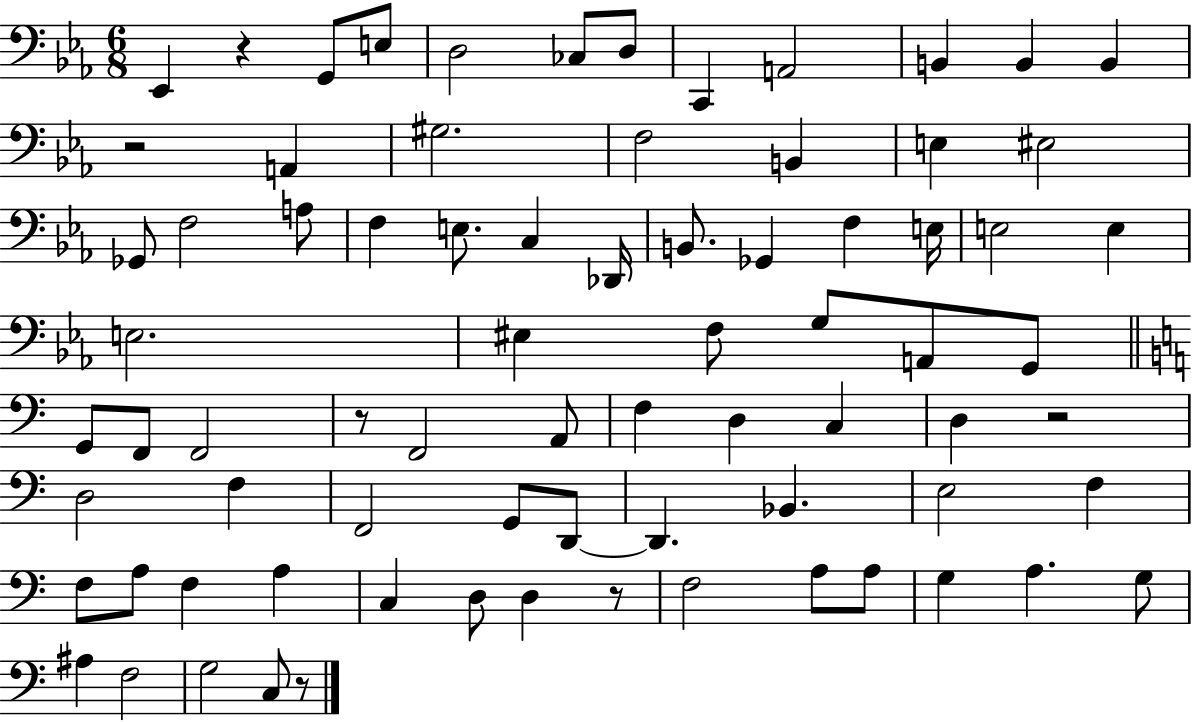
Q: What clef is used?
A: bass